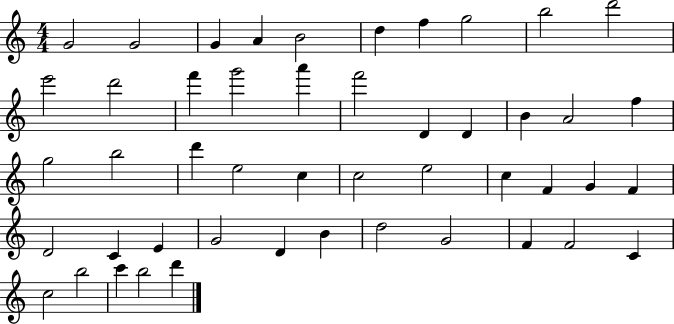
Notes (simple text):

G4/h G4/h G4/q A4/q B4/h D5/q F5/q G5/h B5/h D6/h E6/h D6/h F6/q G6/h A6/q F6/h D4/q D4/q B4/q A4/h F5/q G5/h B5/h D6/q E5/h C5/q C5/h E5/h C5/q F4/q G4/q F4/q D4/h C4/q E4/q G4/h D4/q B4/q D5/h G4/h F4/q F4/h C4/q C5/h B5/h C6/q B5/h D6/q